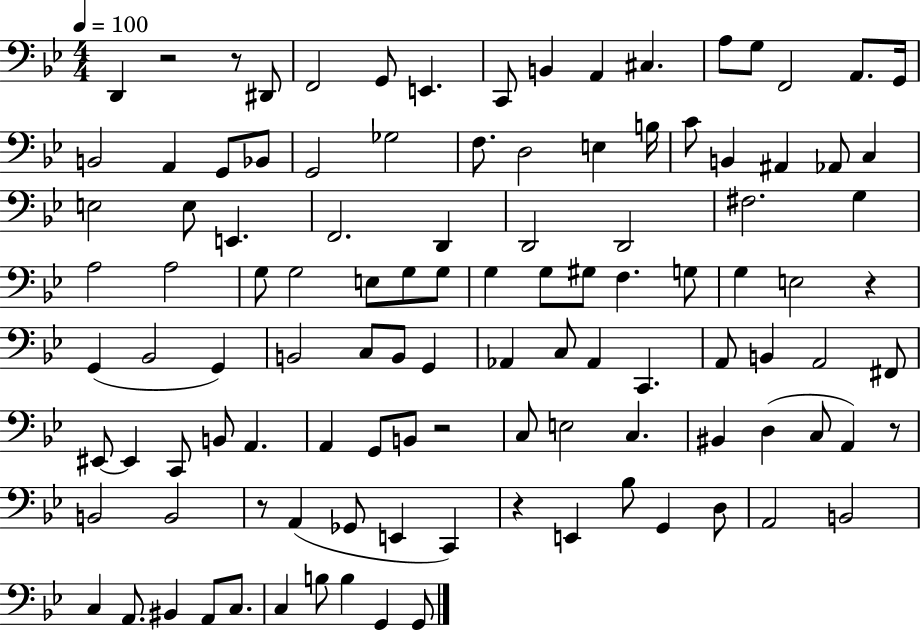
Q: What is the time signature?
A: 4/4